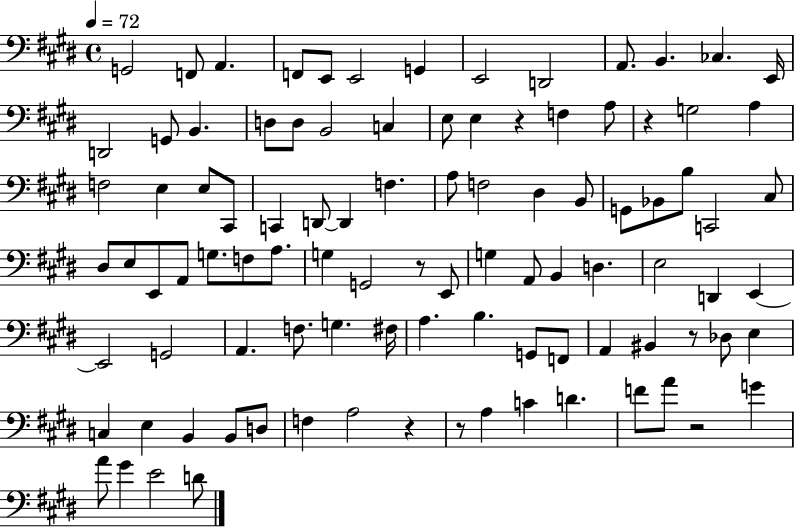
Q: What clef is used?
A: bass